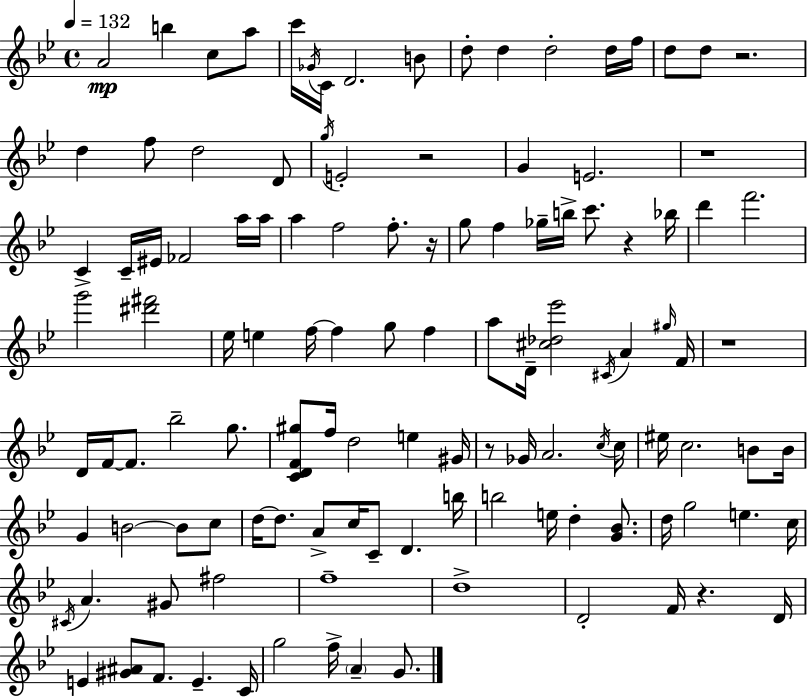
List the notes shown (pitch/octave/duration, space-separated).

A4/h B5/q C5/e A5/e C6/s {Gb4/s} C4/s D4/h. B4/e D5/e D5/q D5/h D5/s F5/s D5/e D5/e R/h. D5/q F5/e D5/h D4/e {G5/s} E4/h R/h G4/q E4/h. R/w C4/q C4/s E#4/s Fb4/h A5/s A5/s A5/q F5/h F5/e. R/s G5/e F5/q Gb5/s B5/s C6/e. R/q Bb5/s D6/q F6/h. G6/h [D#6,F#6]/h Eb5/s E5/q F5/s F5/q G5/e F5/q A5/e D4/s [C#5,Db5,Eb6]/h {C#4/s} A4/q {G#5/s} F4/s R/w D4/s F4/s F4/e. Bb5/h G5/e. [C4,D4,F4,G#5]/e F5/s D5/h E5/q G#4/s R/e Gb4/s A4/h. {C5/s} C5/s E#5/s C5/h. B4/e B4/s G4/q B4/h B4/e C5/e D5/s D5/e. A4/e C5/s C4/e D4/q. B5/s B5/h E5/s D5/q [G4,Bb4]/e. D5/s G5/h E5/q. C5/s {C#4/s} A4/q. G#4/e F#5/h F5/w D5/w D4/h F4/s R/q. D4/s E4/q [G#4,A#4]/e F4/e. E4/q. C4/s G5/h F5/s A4/q G4/e.